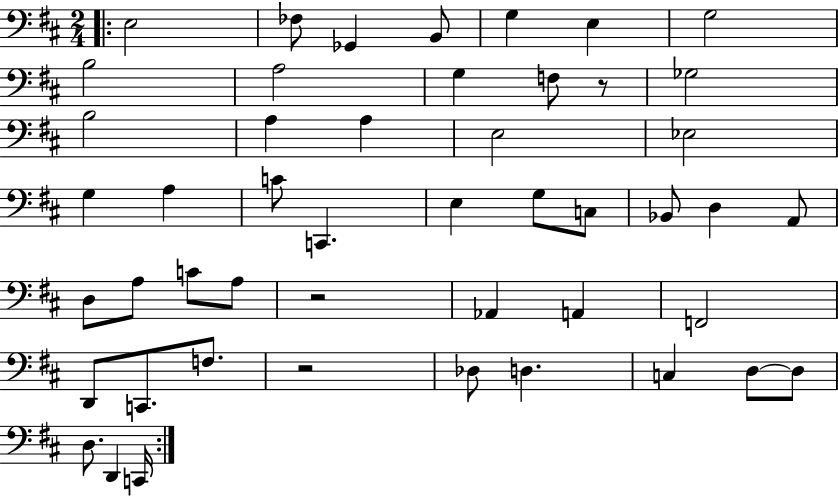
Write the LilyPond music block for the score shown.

{
  \clef bass
  \numericTimeSignature
  \time 2/4
  \key d \major
  \repeat volta 2 { \bar ".|:" e2 | fes8 ges,4 b,8 | g4 e4 | g2 | \break b2 | a2 | g4 f8 r8 | ges2 | \break b2 | a4 a4 | e2 | ees2 | \break g4 a4 | c'8 c,4. | e4 g8 c8 | bes,8 d4 a,8 | \break d8 a8 c'8 a8 | r2 | aes,4 a,4 | f,2 | \break d,8 c,8. f8. | r2 | des8 d4. | c4 d8~ d8 | \break d8. d,4 c,16 | }
}